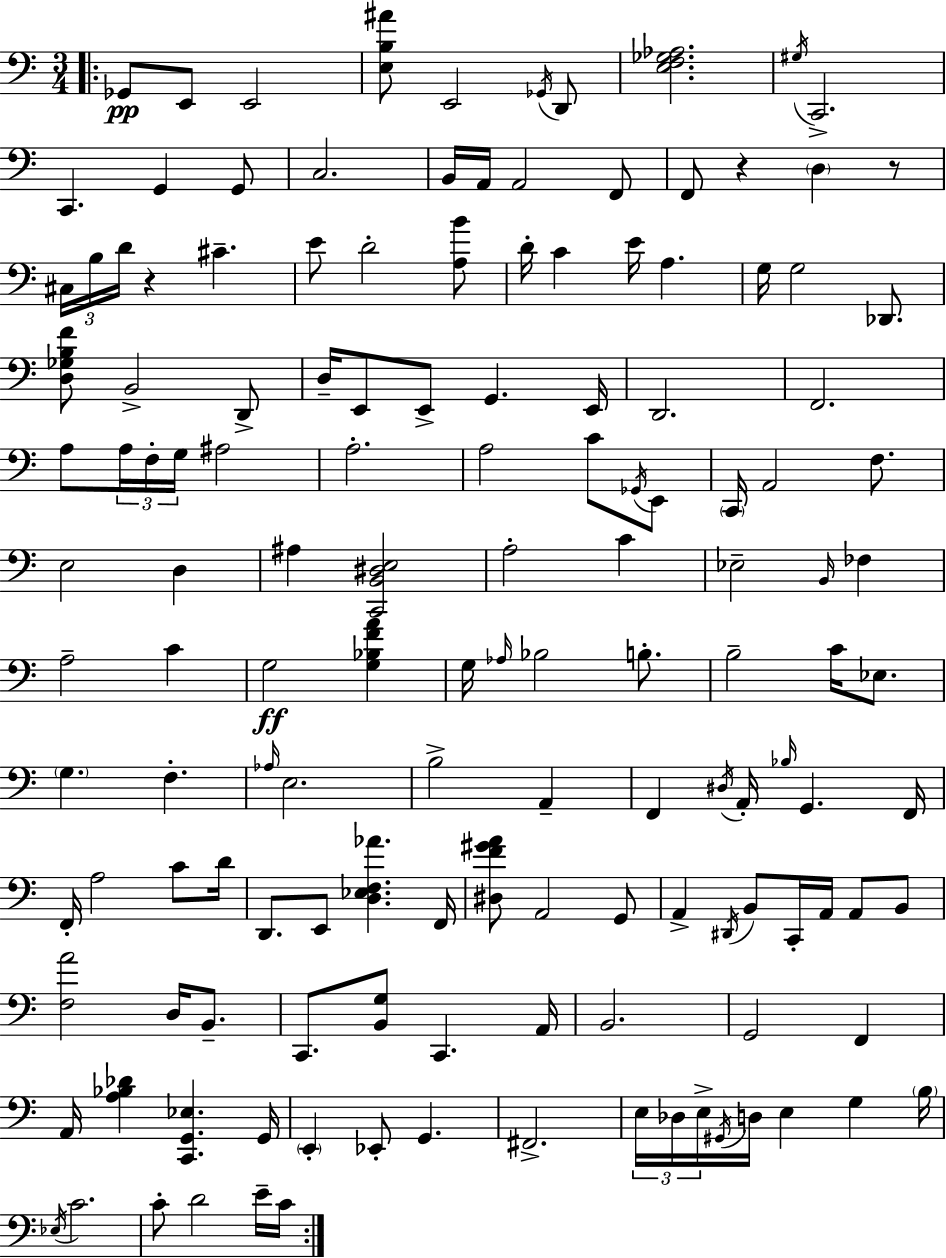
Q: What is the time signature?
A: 3/4